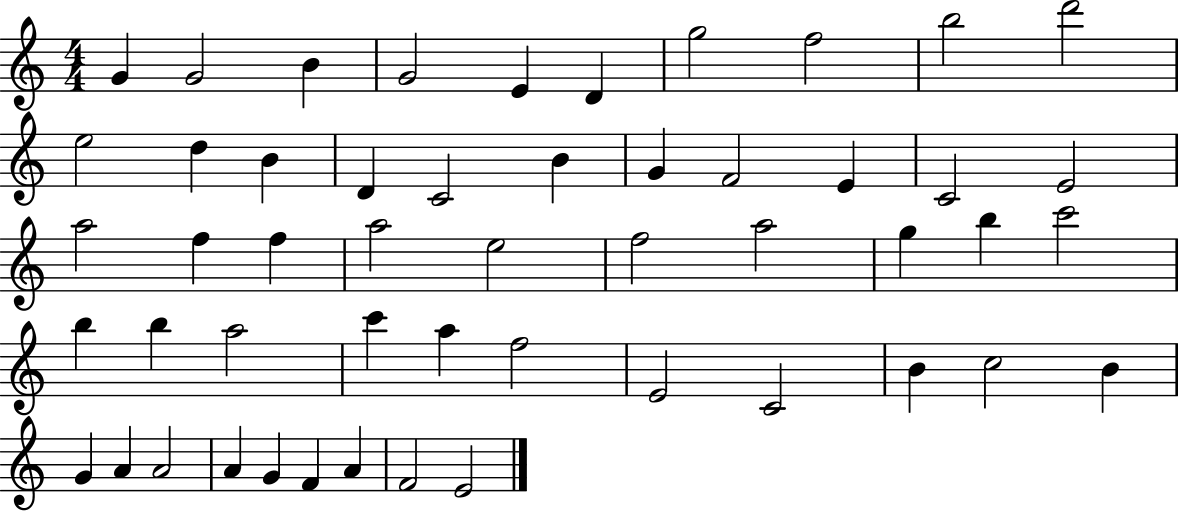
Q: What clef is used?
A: treble